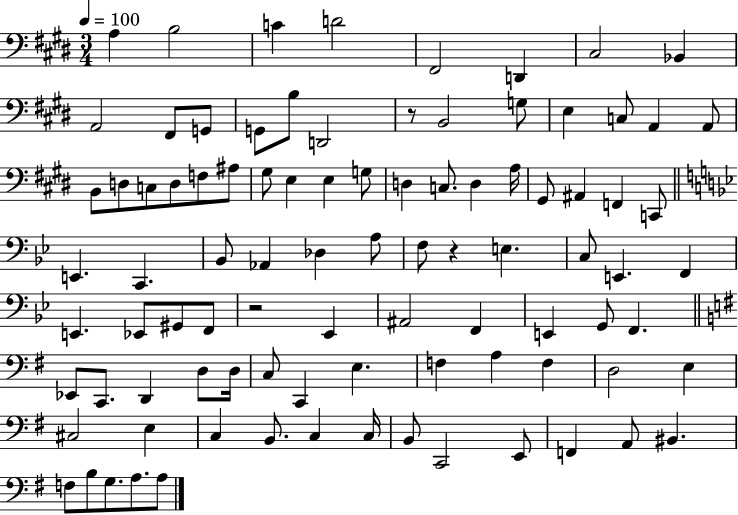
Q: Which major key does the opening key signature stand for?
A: E major